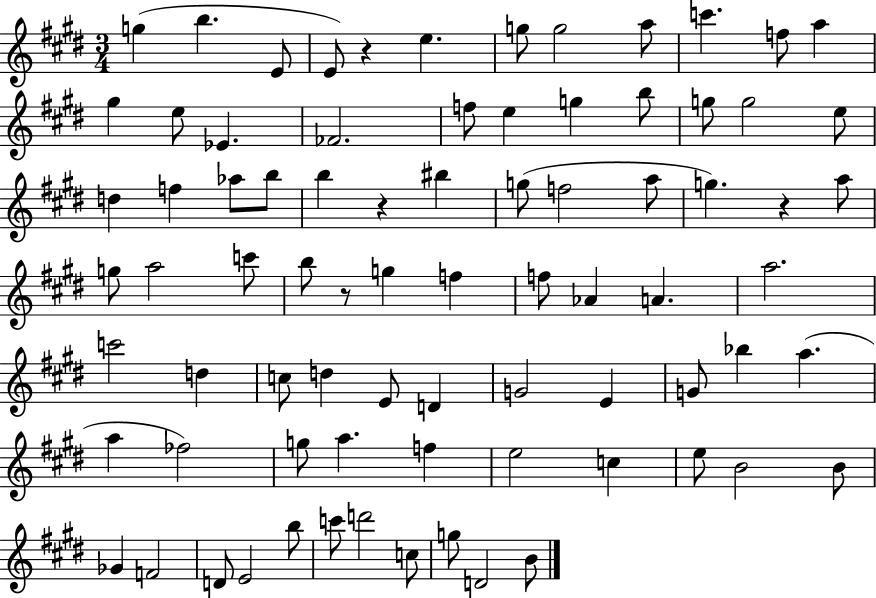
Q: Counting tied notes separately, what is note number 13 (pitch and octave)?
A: E5